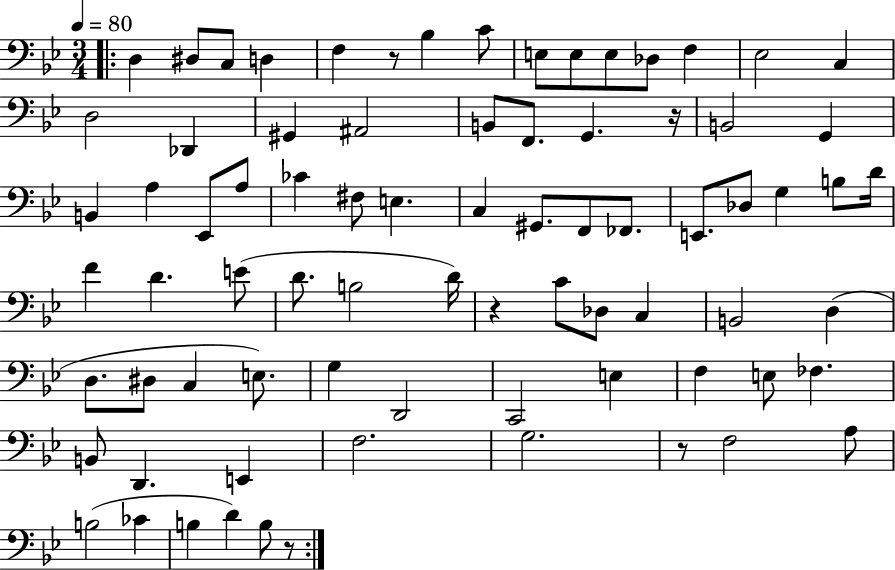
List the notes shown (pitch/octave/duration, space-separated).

D3/q D#3/e C3/e D3/q F3/q R/e Bb3/q C4/e E3/e E3/e E3/e Db3/e F3/q Eb3/h C3/q D3/h Db2/q G#2/q A#2/h B2/e F2/e. G2/q. R/s B2/h G2/q B2/q A3/q Eb2/e A3/e Cb4/q F#3/e E3/q. C3/q G#2/e. F2/e Fb2/e. E2/e. Db3/e G3/q B3/e D4/s F4/q D4/q. E4/e D4/e. B3/h D4/s R/q C4/e Db3/e C3/q B2/h D3/q D3/e. D#3/e C3/q E3/e. G3/q D2/h C2/h E3/q F3/q E3/e Fb3/q. B2/e D2/q. E2/q F3/h. G3/h. R/e F3/h A3/e B3/h Cb4/q B3/q D4/q B3/e R/e